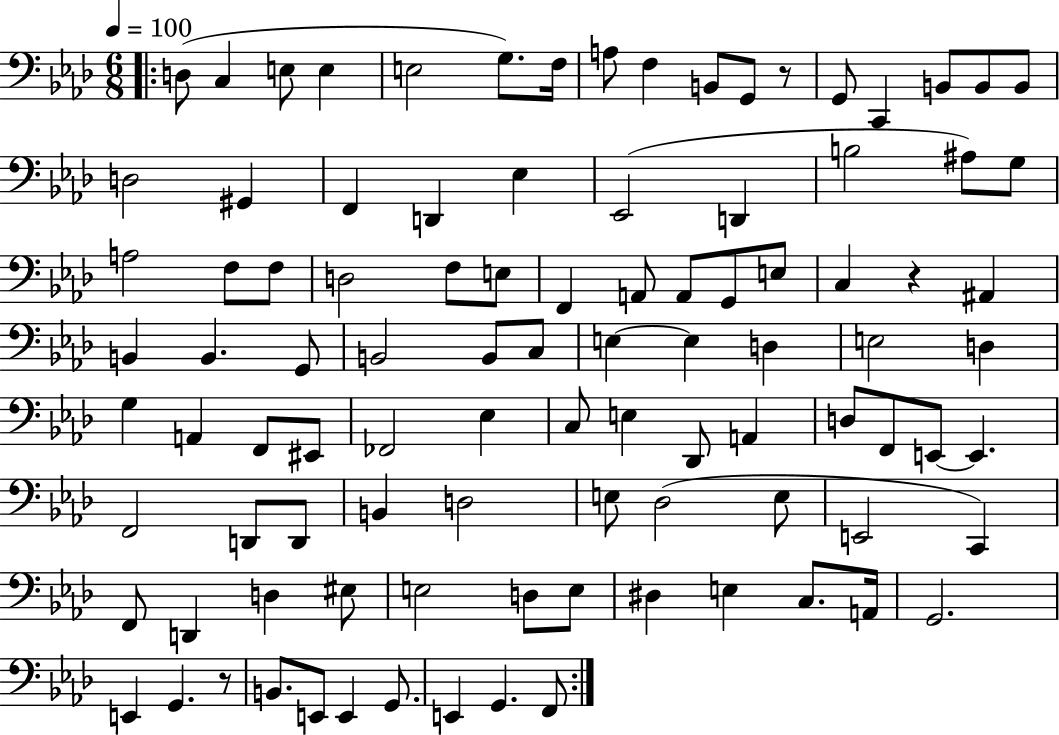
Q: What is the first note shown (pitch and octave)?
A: D3